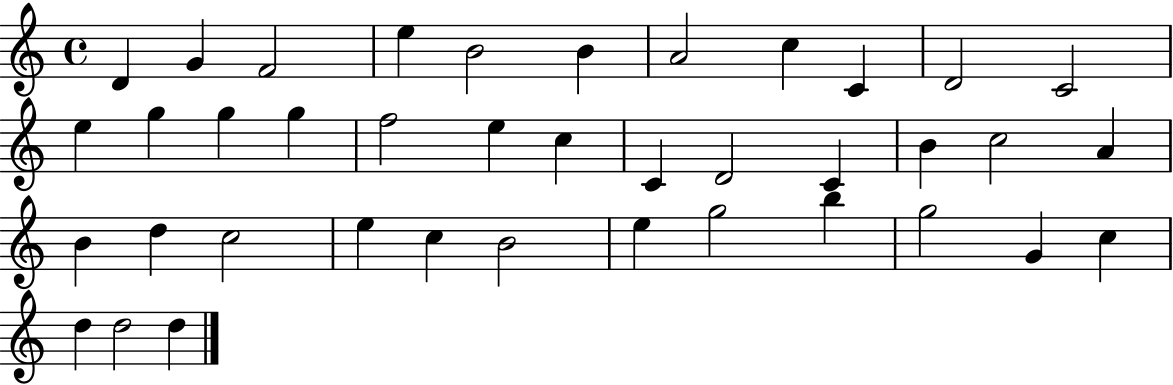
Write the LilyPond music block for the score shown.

{
  \clef treble
  \time 4/4
  \defaultTimeSignature
  \key c \major
  d'4 g'4 f'2 | e''4 b'2 b'4 | a'2 c''4 c'4 | d'2 c'2 | \break e''4 g''4 g''4 g''4 | f''2 e''4 c''4 | c'4 d'2 c'4 | b'4 c''2 a'4 | \break b'4 d''4 c''2 | e''4 c''4 b'2 | e''4 g''2 b''4 | g''2 g'4 c''4 | \break d''4 d''2 d''4 | \bar "|."
}